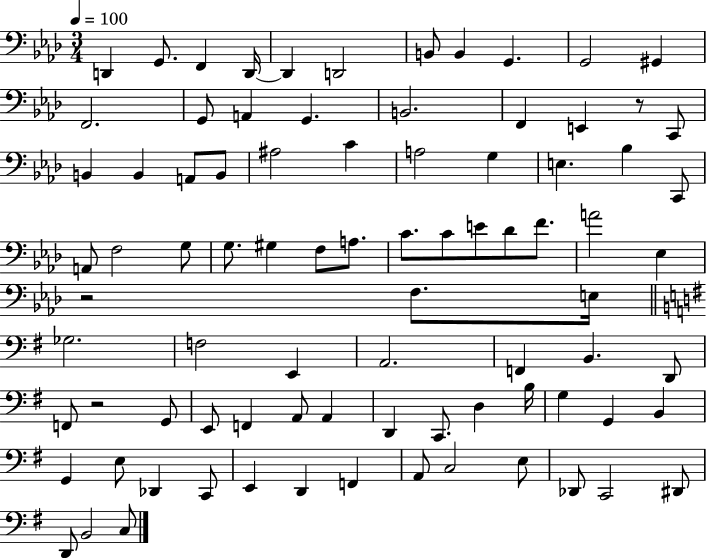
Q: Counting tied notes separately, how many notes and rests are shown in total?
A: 85